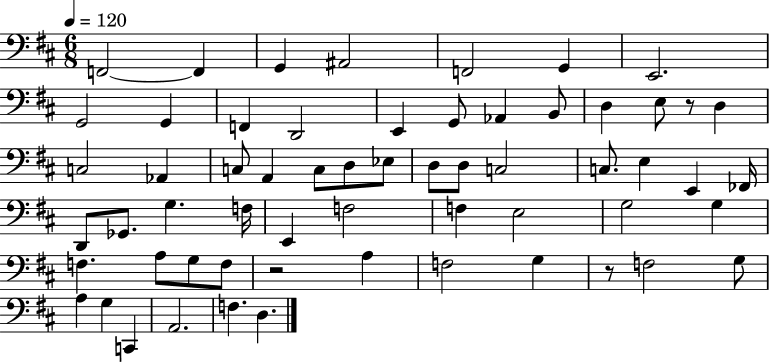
{
  \clef bass
  \numericTimeSignature
  \time 6/8
  \key d \major
  \tempo 4 = 120
  f,2~ f,4 | g,4 ais,2 | f,2 g,4 | e,2. | \break g,2 g,4 | f,4 d,2 | e,4 g,8 aes,4 b,8 | d4 e8 r8 d4 | \break c2 aes,4 | c8 a,4 c8 d8 ees8 | d8 d8 c2 | c8. e4 e,4 fes,16 | \break d,8 ges,8. g4. f16 | e,4 f2 | f4 e2 | g2 g4 | \break f4. a8 g8 f8 | r2 a4 | f2 g4 | r8 f2 g8 | \break a4 g4 c,4 | a,2. | f4. d4. | \bar "|."
}